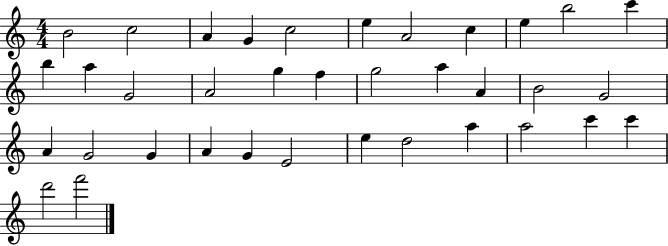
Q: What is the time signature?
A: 4/4